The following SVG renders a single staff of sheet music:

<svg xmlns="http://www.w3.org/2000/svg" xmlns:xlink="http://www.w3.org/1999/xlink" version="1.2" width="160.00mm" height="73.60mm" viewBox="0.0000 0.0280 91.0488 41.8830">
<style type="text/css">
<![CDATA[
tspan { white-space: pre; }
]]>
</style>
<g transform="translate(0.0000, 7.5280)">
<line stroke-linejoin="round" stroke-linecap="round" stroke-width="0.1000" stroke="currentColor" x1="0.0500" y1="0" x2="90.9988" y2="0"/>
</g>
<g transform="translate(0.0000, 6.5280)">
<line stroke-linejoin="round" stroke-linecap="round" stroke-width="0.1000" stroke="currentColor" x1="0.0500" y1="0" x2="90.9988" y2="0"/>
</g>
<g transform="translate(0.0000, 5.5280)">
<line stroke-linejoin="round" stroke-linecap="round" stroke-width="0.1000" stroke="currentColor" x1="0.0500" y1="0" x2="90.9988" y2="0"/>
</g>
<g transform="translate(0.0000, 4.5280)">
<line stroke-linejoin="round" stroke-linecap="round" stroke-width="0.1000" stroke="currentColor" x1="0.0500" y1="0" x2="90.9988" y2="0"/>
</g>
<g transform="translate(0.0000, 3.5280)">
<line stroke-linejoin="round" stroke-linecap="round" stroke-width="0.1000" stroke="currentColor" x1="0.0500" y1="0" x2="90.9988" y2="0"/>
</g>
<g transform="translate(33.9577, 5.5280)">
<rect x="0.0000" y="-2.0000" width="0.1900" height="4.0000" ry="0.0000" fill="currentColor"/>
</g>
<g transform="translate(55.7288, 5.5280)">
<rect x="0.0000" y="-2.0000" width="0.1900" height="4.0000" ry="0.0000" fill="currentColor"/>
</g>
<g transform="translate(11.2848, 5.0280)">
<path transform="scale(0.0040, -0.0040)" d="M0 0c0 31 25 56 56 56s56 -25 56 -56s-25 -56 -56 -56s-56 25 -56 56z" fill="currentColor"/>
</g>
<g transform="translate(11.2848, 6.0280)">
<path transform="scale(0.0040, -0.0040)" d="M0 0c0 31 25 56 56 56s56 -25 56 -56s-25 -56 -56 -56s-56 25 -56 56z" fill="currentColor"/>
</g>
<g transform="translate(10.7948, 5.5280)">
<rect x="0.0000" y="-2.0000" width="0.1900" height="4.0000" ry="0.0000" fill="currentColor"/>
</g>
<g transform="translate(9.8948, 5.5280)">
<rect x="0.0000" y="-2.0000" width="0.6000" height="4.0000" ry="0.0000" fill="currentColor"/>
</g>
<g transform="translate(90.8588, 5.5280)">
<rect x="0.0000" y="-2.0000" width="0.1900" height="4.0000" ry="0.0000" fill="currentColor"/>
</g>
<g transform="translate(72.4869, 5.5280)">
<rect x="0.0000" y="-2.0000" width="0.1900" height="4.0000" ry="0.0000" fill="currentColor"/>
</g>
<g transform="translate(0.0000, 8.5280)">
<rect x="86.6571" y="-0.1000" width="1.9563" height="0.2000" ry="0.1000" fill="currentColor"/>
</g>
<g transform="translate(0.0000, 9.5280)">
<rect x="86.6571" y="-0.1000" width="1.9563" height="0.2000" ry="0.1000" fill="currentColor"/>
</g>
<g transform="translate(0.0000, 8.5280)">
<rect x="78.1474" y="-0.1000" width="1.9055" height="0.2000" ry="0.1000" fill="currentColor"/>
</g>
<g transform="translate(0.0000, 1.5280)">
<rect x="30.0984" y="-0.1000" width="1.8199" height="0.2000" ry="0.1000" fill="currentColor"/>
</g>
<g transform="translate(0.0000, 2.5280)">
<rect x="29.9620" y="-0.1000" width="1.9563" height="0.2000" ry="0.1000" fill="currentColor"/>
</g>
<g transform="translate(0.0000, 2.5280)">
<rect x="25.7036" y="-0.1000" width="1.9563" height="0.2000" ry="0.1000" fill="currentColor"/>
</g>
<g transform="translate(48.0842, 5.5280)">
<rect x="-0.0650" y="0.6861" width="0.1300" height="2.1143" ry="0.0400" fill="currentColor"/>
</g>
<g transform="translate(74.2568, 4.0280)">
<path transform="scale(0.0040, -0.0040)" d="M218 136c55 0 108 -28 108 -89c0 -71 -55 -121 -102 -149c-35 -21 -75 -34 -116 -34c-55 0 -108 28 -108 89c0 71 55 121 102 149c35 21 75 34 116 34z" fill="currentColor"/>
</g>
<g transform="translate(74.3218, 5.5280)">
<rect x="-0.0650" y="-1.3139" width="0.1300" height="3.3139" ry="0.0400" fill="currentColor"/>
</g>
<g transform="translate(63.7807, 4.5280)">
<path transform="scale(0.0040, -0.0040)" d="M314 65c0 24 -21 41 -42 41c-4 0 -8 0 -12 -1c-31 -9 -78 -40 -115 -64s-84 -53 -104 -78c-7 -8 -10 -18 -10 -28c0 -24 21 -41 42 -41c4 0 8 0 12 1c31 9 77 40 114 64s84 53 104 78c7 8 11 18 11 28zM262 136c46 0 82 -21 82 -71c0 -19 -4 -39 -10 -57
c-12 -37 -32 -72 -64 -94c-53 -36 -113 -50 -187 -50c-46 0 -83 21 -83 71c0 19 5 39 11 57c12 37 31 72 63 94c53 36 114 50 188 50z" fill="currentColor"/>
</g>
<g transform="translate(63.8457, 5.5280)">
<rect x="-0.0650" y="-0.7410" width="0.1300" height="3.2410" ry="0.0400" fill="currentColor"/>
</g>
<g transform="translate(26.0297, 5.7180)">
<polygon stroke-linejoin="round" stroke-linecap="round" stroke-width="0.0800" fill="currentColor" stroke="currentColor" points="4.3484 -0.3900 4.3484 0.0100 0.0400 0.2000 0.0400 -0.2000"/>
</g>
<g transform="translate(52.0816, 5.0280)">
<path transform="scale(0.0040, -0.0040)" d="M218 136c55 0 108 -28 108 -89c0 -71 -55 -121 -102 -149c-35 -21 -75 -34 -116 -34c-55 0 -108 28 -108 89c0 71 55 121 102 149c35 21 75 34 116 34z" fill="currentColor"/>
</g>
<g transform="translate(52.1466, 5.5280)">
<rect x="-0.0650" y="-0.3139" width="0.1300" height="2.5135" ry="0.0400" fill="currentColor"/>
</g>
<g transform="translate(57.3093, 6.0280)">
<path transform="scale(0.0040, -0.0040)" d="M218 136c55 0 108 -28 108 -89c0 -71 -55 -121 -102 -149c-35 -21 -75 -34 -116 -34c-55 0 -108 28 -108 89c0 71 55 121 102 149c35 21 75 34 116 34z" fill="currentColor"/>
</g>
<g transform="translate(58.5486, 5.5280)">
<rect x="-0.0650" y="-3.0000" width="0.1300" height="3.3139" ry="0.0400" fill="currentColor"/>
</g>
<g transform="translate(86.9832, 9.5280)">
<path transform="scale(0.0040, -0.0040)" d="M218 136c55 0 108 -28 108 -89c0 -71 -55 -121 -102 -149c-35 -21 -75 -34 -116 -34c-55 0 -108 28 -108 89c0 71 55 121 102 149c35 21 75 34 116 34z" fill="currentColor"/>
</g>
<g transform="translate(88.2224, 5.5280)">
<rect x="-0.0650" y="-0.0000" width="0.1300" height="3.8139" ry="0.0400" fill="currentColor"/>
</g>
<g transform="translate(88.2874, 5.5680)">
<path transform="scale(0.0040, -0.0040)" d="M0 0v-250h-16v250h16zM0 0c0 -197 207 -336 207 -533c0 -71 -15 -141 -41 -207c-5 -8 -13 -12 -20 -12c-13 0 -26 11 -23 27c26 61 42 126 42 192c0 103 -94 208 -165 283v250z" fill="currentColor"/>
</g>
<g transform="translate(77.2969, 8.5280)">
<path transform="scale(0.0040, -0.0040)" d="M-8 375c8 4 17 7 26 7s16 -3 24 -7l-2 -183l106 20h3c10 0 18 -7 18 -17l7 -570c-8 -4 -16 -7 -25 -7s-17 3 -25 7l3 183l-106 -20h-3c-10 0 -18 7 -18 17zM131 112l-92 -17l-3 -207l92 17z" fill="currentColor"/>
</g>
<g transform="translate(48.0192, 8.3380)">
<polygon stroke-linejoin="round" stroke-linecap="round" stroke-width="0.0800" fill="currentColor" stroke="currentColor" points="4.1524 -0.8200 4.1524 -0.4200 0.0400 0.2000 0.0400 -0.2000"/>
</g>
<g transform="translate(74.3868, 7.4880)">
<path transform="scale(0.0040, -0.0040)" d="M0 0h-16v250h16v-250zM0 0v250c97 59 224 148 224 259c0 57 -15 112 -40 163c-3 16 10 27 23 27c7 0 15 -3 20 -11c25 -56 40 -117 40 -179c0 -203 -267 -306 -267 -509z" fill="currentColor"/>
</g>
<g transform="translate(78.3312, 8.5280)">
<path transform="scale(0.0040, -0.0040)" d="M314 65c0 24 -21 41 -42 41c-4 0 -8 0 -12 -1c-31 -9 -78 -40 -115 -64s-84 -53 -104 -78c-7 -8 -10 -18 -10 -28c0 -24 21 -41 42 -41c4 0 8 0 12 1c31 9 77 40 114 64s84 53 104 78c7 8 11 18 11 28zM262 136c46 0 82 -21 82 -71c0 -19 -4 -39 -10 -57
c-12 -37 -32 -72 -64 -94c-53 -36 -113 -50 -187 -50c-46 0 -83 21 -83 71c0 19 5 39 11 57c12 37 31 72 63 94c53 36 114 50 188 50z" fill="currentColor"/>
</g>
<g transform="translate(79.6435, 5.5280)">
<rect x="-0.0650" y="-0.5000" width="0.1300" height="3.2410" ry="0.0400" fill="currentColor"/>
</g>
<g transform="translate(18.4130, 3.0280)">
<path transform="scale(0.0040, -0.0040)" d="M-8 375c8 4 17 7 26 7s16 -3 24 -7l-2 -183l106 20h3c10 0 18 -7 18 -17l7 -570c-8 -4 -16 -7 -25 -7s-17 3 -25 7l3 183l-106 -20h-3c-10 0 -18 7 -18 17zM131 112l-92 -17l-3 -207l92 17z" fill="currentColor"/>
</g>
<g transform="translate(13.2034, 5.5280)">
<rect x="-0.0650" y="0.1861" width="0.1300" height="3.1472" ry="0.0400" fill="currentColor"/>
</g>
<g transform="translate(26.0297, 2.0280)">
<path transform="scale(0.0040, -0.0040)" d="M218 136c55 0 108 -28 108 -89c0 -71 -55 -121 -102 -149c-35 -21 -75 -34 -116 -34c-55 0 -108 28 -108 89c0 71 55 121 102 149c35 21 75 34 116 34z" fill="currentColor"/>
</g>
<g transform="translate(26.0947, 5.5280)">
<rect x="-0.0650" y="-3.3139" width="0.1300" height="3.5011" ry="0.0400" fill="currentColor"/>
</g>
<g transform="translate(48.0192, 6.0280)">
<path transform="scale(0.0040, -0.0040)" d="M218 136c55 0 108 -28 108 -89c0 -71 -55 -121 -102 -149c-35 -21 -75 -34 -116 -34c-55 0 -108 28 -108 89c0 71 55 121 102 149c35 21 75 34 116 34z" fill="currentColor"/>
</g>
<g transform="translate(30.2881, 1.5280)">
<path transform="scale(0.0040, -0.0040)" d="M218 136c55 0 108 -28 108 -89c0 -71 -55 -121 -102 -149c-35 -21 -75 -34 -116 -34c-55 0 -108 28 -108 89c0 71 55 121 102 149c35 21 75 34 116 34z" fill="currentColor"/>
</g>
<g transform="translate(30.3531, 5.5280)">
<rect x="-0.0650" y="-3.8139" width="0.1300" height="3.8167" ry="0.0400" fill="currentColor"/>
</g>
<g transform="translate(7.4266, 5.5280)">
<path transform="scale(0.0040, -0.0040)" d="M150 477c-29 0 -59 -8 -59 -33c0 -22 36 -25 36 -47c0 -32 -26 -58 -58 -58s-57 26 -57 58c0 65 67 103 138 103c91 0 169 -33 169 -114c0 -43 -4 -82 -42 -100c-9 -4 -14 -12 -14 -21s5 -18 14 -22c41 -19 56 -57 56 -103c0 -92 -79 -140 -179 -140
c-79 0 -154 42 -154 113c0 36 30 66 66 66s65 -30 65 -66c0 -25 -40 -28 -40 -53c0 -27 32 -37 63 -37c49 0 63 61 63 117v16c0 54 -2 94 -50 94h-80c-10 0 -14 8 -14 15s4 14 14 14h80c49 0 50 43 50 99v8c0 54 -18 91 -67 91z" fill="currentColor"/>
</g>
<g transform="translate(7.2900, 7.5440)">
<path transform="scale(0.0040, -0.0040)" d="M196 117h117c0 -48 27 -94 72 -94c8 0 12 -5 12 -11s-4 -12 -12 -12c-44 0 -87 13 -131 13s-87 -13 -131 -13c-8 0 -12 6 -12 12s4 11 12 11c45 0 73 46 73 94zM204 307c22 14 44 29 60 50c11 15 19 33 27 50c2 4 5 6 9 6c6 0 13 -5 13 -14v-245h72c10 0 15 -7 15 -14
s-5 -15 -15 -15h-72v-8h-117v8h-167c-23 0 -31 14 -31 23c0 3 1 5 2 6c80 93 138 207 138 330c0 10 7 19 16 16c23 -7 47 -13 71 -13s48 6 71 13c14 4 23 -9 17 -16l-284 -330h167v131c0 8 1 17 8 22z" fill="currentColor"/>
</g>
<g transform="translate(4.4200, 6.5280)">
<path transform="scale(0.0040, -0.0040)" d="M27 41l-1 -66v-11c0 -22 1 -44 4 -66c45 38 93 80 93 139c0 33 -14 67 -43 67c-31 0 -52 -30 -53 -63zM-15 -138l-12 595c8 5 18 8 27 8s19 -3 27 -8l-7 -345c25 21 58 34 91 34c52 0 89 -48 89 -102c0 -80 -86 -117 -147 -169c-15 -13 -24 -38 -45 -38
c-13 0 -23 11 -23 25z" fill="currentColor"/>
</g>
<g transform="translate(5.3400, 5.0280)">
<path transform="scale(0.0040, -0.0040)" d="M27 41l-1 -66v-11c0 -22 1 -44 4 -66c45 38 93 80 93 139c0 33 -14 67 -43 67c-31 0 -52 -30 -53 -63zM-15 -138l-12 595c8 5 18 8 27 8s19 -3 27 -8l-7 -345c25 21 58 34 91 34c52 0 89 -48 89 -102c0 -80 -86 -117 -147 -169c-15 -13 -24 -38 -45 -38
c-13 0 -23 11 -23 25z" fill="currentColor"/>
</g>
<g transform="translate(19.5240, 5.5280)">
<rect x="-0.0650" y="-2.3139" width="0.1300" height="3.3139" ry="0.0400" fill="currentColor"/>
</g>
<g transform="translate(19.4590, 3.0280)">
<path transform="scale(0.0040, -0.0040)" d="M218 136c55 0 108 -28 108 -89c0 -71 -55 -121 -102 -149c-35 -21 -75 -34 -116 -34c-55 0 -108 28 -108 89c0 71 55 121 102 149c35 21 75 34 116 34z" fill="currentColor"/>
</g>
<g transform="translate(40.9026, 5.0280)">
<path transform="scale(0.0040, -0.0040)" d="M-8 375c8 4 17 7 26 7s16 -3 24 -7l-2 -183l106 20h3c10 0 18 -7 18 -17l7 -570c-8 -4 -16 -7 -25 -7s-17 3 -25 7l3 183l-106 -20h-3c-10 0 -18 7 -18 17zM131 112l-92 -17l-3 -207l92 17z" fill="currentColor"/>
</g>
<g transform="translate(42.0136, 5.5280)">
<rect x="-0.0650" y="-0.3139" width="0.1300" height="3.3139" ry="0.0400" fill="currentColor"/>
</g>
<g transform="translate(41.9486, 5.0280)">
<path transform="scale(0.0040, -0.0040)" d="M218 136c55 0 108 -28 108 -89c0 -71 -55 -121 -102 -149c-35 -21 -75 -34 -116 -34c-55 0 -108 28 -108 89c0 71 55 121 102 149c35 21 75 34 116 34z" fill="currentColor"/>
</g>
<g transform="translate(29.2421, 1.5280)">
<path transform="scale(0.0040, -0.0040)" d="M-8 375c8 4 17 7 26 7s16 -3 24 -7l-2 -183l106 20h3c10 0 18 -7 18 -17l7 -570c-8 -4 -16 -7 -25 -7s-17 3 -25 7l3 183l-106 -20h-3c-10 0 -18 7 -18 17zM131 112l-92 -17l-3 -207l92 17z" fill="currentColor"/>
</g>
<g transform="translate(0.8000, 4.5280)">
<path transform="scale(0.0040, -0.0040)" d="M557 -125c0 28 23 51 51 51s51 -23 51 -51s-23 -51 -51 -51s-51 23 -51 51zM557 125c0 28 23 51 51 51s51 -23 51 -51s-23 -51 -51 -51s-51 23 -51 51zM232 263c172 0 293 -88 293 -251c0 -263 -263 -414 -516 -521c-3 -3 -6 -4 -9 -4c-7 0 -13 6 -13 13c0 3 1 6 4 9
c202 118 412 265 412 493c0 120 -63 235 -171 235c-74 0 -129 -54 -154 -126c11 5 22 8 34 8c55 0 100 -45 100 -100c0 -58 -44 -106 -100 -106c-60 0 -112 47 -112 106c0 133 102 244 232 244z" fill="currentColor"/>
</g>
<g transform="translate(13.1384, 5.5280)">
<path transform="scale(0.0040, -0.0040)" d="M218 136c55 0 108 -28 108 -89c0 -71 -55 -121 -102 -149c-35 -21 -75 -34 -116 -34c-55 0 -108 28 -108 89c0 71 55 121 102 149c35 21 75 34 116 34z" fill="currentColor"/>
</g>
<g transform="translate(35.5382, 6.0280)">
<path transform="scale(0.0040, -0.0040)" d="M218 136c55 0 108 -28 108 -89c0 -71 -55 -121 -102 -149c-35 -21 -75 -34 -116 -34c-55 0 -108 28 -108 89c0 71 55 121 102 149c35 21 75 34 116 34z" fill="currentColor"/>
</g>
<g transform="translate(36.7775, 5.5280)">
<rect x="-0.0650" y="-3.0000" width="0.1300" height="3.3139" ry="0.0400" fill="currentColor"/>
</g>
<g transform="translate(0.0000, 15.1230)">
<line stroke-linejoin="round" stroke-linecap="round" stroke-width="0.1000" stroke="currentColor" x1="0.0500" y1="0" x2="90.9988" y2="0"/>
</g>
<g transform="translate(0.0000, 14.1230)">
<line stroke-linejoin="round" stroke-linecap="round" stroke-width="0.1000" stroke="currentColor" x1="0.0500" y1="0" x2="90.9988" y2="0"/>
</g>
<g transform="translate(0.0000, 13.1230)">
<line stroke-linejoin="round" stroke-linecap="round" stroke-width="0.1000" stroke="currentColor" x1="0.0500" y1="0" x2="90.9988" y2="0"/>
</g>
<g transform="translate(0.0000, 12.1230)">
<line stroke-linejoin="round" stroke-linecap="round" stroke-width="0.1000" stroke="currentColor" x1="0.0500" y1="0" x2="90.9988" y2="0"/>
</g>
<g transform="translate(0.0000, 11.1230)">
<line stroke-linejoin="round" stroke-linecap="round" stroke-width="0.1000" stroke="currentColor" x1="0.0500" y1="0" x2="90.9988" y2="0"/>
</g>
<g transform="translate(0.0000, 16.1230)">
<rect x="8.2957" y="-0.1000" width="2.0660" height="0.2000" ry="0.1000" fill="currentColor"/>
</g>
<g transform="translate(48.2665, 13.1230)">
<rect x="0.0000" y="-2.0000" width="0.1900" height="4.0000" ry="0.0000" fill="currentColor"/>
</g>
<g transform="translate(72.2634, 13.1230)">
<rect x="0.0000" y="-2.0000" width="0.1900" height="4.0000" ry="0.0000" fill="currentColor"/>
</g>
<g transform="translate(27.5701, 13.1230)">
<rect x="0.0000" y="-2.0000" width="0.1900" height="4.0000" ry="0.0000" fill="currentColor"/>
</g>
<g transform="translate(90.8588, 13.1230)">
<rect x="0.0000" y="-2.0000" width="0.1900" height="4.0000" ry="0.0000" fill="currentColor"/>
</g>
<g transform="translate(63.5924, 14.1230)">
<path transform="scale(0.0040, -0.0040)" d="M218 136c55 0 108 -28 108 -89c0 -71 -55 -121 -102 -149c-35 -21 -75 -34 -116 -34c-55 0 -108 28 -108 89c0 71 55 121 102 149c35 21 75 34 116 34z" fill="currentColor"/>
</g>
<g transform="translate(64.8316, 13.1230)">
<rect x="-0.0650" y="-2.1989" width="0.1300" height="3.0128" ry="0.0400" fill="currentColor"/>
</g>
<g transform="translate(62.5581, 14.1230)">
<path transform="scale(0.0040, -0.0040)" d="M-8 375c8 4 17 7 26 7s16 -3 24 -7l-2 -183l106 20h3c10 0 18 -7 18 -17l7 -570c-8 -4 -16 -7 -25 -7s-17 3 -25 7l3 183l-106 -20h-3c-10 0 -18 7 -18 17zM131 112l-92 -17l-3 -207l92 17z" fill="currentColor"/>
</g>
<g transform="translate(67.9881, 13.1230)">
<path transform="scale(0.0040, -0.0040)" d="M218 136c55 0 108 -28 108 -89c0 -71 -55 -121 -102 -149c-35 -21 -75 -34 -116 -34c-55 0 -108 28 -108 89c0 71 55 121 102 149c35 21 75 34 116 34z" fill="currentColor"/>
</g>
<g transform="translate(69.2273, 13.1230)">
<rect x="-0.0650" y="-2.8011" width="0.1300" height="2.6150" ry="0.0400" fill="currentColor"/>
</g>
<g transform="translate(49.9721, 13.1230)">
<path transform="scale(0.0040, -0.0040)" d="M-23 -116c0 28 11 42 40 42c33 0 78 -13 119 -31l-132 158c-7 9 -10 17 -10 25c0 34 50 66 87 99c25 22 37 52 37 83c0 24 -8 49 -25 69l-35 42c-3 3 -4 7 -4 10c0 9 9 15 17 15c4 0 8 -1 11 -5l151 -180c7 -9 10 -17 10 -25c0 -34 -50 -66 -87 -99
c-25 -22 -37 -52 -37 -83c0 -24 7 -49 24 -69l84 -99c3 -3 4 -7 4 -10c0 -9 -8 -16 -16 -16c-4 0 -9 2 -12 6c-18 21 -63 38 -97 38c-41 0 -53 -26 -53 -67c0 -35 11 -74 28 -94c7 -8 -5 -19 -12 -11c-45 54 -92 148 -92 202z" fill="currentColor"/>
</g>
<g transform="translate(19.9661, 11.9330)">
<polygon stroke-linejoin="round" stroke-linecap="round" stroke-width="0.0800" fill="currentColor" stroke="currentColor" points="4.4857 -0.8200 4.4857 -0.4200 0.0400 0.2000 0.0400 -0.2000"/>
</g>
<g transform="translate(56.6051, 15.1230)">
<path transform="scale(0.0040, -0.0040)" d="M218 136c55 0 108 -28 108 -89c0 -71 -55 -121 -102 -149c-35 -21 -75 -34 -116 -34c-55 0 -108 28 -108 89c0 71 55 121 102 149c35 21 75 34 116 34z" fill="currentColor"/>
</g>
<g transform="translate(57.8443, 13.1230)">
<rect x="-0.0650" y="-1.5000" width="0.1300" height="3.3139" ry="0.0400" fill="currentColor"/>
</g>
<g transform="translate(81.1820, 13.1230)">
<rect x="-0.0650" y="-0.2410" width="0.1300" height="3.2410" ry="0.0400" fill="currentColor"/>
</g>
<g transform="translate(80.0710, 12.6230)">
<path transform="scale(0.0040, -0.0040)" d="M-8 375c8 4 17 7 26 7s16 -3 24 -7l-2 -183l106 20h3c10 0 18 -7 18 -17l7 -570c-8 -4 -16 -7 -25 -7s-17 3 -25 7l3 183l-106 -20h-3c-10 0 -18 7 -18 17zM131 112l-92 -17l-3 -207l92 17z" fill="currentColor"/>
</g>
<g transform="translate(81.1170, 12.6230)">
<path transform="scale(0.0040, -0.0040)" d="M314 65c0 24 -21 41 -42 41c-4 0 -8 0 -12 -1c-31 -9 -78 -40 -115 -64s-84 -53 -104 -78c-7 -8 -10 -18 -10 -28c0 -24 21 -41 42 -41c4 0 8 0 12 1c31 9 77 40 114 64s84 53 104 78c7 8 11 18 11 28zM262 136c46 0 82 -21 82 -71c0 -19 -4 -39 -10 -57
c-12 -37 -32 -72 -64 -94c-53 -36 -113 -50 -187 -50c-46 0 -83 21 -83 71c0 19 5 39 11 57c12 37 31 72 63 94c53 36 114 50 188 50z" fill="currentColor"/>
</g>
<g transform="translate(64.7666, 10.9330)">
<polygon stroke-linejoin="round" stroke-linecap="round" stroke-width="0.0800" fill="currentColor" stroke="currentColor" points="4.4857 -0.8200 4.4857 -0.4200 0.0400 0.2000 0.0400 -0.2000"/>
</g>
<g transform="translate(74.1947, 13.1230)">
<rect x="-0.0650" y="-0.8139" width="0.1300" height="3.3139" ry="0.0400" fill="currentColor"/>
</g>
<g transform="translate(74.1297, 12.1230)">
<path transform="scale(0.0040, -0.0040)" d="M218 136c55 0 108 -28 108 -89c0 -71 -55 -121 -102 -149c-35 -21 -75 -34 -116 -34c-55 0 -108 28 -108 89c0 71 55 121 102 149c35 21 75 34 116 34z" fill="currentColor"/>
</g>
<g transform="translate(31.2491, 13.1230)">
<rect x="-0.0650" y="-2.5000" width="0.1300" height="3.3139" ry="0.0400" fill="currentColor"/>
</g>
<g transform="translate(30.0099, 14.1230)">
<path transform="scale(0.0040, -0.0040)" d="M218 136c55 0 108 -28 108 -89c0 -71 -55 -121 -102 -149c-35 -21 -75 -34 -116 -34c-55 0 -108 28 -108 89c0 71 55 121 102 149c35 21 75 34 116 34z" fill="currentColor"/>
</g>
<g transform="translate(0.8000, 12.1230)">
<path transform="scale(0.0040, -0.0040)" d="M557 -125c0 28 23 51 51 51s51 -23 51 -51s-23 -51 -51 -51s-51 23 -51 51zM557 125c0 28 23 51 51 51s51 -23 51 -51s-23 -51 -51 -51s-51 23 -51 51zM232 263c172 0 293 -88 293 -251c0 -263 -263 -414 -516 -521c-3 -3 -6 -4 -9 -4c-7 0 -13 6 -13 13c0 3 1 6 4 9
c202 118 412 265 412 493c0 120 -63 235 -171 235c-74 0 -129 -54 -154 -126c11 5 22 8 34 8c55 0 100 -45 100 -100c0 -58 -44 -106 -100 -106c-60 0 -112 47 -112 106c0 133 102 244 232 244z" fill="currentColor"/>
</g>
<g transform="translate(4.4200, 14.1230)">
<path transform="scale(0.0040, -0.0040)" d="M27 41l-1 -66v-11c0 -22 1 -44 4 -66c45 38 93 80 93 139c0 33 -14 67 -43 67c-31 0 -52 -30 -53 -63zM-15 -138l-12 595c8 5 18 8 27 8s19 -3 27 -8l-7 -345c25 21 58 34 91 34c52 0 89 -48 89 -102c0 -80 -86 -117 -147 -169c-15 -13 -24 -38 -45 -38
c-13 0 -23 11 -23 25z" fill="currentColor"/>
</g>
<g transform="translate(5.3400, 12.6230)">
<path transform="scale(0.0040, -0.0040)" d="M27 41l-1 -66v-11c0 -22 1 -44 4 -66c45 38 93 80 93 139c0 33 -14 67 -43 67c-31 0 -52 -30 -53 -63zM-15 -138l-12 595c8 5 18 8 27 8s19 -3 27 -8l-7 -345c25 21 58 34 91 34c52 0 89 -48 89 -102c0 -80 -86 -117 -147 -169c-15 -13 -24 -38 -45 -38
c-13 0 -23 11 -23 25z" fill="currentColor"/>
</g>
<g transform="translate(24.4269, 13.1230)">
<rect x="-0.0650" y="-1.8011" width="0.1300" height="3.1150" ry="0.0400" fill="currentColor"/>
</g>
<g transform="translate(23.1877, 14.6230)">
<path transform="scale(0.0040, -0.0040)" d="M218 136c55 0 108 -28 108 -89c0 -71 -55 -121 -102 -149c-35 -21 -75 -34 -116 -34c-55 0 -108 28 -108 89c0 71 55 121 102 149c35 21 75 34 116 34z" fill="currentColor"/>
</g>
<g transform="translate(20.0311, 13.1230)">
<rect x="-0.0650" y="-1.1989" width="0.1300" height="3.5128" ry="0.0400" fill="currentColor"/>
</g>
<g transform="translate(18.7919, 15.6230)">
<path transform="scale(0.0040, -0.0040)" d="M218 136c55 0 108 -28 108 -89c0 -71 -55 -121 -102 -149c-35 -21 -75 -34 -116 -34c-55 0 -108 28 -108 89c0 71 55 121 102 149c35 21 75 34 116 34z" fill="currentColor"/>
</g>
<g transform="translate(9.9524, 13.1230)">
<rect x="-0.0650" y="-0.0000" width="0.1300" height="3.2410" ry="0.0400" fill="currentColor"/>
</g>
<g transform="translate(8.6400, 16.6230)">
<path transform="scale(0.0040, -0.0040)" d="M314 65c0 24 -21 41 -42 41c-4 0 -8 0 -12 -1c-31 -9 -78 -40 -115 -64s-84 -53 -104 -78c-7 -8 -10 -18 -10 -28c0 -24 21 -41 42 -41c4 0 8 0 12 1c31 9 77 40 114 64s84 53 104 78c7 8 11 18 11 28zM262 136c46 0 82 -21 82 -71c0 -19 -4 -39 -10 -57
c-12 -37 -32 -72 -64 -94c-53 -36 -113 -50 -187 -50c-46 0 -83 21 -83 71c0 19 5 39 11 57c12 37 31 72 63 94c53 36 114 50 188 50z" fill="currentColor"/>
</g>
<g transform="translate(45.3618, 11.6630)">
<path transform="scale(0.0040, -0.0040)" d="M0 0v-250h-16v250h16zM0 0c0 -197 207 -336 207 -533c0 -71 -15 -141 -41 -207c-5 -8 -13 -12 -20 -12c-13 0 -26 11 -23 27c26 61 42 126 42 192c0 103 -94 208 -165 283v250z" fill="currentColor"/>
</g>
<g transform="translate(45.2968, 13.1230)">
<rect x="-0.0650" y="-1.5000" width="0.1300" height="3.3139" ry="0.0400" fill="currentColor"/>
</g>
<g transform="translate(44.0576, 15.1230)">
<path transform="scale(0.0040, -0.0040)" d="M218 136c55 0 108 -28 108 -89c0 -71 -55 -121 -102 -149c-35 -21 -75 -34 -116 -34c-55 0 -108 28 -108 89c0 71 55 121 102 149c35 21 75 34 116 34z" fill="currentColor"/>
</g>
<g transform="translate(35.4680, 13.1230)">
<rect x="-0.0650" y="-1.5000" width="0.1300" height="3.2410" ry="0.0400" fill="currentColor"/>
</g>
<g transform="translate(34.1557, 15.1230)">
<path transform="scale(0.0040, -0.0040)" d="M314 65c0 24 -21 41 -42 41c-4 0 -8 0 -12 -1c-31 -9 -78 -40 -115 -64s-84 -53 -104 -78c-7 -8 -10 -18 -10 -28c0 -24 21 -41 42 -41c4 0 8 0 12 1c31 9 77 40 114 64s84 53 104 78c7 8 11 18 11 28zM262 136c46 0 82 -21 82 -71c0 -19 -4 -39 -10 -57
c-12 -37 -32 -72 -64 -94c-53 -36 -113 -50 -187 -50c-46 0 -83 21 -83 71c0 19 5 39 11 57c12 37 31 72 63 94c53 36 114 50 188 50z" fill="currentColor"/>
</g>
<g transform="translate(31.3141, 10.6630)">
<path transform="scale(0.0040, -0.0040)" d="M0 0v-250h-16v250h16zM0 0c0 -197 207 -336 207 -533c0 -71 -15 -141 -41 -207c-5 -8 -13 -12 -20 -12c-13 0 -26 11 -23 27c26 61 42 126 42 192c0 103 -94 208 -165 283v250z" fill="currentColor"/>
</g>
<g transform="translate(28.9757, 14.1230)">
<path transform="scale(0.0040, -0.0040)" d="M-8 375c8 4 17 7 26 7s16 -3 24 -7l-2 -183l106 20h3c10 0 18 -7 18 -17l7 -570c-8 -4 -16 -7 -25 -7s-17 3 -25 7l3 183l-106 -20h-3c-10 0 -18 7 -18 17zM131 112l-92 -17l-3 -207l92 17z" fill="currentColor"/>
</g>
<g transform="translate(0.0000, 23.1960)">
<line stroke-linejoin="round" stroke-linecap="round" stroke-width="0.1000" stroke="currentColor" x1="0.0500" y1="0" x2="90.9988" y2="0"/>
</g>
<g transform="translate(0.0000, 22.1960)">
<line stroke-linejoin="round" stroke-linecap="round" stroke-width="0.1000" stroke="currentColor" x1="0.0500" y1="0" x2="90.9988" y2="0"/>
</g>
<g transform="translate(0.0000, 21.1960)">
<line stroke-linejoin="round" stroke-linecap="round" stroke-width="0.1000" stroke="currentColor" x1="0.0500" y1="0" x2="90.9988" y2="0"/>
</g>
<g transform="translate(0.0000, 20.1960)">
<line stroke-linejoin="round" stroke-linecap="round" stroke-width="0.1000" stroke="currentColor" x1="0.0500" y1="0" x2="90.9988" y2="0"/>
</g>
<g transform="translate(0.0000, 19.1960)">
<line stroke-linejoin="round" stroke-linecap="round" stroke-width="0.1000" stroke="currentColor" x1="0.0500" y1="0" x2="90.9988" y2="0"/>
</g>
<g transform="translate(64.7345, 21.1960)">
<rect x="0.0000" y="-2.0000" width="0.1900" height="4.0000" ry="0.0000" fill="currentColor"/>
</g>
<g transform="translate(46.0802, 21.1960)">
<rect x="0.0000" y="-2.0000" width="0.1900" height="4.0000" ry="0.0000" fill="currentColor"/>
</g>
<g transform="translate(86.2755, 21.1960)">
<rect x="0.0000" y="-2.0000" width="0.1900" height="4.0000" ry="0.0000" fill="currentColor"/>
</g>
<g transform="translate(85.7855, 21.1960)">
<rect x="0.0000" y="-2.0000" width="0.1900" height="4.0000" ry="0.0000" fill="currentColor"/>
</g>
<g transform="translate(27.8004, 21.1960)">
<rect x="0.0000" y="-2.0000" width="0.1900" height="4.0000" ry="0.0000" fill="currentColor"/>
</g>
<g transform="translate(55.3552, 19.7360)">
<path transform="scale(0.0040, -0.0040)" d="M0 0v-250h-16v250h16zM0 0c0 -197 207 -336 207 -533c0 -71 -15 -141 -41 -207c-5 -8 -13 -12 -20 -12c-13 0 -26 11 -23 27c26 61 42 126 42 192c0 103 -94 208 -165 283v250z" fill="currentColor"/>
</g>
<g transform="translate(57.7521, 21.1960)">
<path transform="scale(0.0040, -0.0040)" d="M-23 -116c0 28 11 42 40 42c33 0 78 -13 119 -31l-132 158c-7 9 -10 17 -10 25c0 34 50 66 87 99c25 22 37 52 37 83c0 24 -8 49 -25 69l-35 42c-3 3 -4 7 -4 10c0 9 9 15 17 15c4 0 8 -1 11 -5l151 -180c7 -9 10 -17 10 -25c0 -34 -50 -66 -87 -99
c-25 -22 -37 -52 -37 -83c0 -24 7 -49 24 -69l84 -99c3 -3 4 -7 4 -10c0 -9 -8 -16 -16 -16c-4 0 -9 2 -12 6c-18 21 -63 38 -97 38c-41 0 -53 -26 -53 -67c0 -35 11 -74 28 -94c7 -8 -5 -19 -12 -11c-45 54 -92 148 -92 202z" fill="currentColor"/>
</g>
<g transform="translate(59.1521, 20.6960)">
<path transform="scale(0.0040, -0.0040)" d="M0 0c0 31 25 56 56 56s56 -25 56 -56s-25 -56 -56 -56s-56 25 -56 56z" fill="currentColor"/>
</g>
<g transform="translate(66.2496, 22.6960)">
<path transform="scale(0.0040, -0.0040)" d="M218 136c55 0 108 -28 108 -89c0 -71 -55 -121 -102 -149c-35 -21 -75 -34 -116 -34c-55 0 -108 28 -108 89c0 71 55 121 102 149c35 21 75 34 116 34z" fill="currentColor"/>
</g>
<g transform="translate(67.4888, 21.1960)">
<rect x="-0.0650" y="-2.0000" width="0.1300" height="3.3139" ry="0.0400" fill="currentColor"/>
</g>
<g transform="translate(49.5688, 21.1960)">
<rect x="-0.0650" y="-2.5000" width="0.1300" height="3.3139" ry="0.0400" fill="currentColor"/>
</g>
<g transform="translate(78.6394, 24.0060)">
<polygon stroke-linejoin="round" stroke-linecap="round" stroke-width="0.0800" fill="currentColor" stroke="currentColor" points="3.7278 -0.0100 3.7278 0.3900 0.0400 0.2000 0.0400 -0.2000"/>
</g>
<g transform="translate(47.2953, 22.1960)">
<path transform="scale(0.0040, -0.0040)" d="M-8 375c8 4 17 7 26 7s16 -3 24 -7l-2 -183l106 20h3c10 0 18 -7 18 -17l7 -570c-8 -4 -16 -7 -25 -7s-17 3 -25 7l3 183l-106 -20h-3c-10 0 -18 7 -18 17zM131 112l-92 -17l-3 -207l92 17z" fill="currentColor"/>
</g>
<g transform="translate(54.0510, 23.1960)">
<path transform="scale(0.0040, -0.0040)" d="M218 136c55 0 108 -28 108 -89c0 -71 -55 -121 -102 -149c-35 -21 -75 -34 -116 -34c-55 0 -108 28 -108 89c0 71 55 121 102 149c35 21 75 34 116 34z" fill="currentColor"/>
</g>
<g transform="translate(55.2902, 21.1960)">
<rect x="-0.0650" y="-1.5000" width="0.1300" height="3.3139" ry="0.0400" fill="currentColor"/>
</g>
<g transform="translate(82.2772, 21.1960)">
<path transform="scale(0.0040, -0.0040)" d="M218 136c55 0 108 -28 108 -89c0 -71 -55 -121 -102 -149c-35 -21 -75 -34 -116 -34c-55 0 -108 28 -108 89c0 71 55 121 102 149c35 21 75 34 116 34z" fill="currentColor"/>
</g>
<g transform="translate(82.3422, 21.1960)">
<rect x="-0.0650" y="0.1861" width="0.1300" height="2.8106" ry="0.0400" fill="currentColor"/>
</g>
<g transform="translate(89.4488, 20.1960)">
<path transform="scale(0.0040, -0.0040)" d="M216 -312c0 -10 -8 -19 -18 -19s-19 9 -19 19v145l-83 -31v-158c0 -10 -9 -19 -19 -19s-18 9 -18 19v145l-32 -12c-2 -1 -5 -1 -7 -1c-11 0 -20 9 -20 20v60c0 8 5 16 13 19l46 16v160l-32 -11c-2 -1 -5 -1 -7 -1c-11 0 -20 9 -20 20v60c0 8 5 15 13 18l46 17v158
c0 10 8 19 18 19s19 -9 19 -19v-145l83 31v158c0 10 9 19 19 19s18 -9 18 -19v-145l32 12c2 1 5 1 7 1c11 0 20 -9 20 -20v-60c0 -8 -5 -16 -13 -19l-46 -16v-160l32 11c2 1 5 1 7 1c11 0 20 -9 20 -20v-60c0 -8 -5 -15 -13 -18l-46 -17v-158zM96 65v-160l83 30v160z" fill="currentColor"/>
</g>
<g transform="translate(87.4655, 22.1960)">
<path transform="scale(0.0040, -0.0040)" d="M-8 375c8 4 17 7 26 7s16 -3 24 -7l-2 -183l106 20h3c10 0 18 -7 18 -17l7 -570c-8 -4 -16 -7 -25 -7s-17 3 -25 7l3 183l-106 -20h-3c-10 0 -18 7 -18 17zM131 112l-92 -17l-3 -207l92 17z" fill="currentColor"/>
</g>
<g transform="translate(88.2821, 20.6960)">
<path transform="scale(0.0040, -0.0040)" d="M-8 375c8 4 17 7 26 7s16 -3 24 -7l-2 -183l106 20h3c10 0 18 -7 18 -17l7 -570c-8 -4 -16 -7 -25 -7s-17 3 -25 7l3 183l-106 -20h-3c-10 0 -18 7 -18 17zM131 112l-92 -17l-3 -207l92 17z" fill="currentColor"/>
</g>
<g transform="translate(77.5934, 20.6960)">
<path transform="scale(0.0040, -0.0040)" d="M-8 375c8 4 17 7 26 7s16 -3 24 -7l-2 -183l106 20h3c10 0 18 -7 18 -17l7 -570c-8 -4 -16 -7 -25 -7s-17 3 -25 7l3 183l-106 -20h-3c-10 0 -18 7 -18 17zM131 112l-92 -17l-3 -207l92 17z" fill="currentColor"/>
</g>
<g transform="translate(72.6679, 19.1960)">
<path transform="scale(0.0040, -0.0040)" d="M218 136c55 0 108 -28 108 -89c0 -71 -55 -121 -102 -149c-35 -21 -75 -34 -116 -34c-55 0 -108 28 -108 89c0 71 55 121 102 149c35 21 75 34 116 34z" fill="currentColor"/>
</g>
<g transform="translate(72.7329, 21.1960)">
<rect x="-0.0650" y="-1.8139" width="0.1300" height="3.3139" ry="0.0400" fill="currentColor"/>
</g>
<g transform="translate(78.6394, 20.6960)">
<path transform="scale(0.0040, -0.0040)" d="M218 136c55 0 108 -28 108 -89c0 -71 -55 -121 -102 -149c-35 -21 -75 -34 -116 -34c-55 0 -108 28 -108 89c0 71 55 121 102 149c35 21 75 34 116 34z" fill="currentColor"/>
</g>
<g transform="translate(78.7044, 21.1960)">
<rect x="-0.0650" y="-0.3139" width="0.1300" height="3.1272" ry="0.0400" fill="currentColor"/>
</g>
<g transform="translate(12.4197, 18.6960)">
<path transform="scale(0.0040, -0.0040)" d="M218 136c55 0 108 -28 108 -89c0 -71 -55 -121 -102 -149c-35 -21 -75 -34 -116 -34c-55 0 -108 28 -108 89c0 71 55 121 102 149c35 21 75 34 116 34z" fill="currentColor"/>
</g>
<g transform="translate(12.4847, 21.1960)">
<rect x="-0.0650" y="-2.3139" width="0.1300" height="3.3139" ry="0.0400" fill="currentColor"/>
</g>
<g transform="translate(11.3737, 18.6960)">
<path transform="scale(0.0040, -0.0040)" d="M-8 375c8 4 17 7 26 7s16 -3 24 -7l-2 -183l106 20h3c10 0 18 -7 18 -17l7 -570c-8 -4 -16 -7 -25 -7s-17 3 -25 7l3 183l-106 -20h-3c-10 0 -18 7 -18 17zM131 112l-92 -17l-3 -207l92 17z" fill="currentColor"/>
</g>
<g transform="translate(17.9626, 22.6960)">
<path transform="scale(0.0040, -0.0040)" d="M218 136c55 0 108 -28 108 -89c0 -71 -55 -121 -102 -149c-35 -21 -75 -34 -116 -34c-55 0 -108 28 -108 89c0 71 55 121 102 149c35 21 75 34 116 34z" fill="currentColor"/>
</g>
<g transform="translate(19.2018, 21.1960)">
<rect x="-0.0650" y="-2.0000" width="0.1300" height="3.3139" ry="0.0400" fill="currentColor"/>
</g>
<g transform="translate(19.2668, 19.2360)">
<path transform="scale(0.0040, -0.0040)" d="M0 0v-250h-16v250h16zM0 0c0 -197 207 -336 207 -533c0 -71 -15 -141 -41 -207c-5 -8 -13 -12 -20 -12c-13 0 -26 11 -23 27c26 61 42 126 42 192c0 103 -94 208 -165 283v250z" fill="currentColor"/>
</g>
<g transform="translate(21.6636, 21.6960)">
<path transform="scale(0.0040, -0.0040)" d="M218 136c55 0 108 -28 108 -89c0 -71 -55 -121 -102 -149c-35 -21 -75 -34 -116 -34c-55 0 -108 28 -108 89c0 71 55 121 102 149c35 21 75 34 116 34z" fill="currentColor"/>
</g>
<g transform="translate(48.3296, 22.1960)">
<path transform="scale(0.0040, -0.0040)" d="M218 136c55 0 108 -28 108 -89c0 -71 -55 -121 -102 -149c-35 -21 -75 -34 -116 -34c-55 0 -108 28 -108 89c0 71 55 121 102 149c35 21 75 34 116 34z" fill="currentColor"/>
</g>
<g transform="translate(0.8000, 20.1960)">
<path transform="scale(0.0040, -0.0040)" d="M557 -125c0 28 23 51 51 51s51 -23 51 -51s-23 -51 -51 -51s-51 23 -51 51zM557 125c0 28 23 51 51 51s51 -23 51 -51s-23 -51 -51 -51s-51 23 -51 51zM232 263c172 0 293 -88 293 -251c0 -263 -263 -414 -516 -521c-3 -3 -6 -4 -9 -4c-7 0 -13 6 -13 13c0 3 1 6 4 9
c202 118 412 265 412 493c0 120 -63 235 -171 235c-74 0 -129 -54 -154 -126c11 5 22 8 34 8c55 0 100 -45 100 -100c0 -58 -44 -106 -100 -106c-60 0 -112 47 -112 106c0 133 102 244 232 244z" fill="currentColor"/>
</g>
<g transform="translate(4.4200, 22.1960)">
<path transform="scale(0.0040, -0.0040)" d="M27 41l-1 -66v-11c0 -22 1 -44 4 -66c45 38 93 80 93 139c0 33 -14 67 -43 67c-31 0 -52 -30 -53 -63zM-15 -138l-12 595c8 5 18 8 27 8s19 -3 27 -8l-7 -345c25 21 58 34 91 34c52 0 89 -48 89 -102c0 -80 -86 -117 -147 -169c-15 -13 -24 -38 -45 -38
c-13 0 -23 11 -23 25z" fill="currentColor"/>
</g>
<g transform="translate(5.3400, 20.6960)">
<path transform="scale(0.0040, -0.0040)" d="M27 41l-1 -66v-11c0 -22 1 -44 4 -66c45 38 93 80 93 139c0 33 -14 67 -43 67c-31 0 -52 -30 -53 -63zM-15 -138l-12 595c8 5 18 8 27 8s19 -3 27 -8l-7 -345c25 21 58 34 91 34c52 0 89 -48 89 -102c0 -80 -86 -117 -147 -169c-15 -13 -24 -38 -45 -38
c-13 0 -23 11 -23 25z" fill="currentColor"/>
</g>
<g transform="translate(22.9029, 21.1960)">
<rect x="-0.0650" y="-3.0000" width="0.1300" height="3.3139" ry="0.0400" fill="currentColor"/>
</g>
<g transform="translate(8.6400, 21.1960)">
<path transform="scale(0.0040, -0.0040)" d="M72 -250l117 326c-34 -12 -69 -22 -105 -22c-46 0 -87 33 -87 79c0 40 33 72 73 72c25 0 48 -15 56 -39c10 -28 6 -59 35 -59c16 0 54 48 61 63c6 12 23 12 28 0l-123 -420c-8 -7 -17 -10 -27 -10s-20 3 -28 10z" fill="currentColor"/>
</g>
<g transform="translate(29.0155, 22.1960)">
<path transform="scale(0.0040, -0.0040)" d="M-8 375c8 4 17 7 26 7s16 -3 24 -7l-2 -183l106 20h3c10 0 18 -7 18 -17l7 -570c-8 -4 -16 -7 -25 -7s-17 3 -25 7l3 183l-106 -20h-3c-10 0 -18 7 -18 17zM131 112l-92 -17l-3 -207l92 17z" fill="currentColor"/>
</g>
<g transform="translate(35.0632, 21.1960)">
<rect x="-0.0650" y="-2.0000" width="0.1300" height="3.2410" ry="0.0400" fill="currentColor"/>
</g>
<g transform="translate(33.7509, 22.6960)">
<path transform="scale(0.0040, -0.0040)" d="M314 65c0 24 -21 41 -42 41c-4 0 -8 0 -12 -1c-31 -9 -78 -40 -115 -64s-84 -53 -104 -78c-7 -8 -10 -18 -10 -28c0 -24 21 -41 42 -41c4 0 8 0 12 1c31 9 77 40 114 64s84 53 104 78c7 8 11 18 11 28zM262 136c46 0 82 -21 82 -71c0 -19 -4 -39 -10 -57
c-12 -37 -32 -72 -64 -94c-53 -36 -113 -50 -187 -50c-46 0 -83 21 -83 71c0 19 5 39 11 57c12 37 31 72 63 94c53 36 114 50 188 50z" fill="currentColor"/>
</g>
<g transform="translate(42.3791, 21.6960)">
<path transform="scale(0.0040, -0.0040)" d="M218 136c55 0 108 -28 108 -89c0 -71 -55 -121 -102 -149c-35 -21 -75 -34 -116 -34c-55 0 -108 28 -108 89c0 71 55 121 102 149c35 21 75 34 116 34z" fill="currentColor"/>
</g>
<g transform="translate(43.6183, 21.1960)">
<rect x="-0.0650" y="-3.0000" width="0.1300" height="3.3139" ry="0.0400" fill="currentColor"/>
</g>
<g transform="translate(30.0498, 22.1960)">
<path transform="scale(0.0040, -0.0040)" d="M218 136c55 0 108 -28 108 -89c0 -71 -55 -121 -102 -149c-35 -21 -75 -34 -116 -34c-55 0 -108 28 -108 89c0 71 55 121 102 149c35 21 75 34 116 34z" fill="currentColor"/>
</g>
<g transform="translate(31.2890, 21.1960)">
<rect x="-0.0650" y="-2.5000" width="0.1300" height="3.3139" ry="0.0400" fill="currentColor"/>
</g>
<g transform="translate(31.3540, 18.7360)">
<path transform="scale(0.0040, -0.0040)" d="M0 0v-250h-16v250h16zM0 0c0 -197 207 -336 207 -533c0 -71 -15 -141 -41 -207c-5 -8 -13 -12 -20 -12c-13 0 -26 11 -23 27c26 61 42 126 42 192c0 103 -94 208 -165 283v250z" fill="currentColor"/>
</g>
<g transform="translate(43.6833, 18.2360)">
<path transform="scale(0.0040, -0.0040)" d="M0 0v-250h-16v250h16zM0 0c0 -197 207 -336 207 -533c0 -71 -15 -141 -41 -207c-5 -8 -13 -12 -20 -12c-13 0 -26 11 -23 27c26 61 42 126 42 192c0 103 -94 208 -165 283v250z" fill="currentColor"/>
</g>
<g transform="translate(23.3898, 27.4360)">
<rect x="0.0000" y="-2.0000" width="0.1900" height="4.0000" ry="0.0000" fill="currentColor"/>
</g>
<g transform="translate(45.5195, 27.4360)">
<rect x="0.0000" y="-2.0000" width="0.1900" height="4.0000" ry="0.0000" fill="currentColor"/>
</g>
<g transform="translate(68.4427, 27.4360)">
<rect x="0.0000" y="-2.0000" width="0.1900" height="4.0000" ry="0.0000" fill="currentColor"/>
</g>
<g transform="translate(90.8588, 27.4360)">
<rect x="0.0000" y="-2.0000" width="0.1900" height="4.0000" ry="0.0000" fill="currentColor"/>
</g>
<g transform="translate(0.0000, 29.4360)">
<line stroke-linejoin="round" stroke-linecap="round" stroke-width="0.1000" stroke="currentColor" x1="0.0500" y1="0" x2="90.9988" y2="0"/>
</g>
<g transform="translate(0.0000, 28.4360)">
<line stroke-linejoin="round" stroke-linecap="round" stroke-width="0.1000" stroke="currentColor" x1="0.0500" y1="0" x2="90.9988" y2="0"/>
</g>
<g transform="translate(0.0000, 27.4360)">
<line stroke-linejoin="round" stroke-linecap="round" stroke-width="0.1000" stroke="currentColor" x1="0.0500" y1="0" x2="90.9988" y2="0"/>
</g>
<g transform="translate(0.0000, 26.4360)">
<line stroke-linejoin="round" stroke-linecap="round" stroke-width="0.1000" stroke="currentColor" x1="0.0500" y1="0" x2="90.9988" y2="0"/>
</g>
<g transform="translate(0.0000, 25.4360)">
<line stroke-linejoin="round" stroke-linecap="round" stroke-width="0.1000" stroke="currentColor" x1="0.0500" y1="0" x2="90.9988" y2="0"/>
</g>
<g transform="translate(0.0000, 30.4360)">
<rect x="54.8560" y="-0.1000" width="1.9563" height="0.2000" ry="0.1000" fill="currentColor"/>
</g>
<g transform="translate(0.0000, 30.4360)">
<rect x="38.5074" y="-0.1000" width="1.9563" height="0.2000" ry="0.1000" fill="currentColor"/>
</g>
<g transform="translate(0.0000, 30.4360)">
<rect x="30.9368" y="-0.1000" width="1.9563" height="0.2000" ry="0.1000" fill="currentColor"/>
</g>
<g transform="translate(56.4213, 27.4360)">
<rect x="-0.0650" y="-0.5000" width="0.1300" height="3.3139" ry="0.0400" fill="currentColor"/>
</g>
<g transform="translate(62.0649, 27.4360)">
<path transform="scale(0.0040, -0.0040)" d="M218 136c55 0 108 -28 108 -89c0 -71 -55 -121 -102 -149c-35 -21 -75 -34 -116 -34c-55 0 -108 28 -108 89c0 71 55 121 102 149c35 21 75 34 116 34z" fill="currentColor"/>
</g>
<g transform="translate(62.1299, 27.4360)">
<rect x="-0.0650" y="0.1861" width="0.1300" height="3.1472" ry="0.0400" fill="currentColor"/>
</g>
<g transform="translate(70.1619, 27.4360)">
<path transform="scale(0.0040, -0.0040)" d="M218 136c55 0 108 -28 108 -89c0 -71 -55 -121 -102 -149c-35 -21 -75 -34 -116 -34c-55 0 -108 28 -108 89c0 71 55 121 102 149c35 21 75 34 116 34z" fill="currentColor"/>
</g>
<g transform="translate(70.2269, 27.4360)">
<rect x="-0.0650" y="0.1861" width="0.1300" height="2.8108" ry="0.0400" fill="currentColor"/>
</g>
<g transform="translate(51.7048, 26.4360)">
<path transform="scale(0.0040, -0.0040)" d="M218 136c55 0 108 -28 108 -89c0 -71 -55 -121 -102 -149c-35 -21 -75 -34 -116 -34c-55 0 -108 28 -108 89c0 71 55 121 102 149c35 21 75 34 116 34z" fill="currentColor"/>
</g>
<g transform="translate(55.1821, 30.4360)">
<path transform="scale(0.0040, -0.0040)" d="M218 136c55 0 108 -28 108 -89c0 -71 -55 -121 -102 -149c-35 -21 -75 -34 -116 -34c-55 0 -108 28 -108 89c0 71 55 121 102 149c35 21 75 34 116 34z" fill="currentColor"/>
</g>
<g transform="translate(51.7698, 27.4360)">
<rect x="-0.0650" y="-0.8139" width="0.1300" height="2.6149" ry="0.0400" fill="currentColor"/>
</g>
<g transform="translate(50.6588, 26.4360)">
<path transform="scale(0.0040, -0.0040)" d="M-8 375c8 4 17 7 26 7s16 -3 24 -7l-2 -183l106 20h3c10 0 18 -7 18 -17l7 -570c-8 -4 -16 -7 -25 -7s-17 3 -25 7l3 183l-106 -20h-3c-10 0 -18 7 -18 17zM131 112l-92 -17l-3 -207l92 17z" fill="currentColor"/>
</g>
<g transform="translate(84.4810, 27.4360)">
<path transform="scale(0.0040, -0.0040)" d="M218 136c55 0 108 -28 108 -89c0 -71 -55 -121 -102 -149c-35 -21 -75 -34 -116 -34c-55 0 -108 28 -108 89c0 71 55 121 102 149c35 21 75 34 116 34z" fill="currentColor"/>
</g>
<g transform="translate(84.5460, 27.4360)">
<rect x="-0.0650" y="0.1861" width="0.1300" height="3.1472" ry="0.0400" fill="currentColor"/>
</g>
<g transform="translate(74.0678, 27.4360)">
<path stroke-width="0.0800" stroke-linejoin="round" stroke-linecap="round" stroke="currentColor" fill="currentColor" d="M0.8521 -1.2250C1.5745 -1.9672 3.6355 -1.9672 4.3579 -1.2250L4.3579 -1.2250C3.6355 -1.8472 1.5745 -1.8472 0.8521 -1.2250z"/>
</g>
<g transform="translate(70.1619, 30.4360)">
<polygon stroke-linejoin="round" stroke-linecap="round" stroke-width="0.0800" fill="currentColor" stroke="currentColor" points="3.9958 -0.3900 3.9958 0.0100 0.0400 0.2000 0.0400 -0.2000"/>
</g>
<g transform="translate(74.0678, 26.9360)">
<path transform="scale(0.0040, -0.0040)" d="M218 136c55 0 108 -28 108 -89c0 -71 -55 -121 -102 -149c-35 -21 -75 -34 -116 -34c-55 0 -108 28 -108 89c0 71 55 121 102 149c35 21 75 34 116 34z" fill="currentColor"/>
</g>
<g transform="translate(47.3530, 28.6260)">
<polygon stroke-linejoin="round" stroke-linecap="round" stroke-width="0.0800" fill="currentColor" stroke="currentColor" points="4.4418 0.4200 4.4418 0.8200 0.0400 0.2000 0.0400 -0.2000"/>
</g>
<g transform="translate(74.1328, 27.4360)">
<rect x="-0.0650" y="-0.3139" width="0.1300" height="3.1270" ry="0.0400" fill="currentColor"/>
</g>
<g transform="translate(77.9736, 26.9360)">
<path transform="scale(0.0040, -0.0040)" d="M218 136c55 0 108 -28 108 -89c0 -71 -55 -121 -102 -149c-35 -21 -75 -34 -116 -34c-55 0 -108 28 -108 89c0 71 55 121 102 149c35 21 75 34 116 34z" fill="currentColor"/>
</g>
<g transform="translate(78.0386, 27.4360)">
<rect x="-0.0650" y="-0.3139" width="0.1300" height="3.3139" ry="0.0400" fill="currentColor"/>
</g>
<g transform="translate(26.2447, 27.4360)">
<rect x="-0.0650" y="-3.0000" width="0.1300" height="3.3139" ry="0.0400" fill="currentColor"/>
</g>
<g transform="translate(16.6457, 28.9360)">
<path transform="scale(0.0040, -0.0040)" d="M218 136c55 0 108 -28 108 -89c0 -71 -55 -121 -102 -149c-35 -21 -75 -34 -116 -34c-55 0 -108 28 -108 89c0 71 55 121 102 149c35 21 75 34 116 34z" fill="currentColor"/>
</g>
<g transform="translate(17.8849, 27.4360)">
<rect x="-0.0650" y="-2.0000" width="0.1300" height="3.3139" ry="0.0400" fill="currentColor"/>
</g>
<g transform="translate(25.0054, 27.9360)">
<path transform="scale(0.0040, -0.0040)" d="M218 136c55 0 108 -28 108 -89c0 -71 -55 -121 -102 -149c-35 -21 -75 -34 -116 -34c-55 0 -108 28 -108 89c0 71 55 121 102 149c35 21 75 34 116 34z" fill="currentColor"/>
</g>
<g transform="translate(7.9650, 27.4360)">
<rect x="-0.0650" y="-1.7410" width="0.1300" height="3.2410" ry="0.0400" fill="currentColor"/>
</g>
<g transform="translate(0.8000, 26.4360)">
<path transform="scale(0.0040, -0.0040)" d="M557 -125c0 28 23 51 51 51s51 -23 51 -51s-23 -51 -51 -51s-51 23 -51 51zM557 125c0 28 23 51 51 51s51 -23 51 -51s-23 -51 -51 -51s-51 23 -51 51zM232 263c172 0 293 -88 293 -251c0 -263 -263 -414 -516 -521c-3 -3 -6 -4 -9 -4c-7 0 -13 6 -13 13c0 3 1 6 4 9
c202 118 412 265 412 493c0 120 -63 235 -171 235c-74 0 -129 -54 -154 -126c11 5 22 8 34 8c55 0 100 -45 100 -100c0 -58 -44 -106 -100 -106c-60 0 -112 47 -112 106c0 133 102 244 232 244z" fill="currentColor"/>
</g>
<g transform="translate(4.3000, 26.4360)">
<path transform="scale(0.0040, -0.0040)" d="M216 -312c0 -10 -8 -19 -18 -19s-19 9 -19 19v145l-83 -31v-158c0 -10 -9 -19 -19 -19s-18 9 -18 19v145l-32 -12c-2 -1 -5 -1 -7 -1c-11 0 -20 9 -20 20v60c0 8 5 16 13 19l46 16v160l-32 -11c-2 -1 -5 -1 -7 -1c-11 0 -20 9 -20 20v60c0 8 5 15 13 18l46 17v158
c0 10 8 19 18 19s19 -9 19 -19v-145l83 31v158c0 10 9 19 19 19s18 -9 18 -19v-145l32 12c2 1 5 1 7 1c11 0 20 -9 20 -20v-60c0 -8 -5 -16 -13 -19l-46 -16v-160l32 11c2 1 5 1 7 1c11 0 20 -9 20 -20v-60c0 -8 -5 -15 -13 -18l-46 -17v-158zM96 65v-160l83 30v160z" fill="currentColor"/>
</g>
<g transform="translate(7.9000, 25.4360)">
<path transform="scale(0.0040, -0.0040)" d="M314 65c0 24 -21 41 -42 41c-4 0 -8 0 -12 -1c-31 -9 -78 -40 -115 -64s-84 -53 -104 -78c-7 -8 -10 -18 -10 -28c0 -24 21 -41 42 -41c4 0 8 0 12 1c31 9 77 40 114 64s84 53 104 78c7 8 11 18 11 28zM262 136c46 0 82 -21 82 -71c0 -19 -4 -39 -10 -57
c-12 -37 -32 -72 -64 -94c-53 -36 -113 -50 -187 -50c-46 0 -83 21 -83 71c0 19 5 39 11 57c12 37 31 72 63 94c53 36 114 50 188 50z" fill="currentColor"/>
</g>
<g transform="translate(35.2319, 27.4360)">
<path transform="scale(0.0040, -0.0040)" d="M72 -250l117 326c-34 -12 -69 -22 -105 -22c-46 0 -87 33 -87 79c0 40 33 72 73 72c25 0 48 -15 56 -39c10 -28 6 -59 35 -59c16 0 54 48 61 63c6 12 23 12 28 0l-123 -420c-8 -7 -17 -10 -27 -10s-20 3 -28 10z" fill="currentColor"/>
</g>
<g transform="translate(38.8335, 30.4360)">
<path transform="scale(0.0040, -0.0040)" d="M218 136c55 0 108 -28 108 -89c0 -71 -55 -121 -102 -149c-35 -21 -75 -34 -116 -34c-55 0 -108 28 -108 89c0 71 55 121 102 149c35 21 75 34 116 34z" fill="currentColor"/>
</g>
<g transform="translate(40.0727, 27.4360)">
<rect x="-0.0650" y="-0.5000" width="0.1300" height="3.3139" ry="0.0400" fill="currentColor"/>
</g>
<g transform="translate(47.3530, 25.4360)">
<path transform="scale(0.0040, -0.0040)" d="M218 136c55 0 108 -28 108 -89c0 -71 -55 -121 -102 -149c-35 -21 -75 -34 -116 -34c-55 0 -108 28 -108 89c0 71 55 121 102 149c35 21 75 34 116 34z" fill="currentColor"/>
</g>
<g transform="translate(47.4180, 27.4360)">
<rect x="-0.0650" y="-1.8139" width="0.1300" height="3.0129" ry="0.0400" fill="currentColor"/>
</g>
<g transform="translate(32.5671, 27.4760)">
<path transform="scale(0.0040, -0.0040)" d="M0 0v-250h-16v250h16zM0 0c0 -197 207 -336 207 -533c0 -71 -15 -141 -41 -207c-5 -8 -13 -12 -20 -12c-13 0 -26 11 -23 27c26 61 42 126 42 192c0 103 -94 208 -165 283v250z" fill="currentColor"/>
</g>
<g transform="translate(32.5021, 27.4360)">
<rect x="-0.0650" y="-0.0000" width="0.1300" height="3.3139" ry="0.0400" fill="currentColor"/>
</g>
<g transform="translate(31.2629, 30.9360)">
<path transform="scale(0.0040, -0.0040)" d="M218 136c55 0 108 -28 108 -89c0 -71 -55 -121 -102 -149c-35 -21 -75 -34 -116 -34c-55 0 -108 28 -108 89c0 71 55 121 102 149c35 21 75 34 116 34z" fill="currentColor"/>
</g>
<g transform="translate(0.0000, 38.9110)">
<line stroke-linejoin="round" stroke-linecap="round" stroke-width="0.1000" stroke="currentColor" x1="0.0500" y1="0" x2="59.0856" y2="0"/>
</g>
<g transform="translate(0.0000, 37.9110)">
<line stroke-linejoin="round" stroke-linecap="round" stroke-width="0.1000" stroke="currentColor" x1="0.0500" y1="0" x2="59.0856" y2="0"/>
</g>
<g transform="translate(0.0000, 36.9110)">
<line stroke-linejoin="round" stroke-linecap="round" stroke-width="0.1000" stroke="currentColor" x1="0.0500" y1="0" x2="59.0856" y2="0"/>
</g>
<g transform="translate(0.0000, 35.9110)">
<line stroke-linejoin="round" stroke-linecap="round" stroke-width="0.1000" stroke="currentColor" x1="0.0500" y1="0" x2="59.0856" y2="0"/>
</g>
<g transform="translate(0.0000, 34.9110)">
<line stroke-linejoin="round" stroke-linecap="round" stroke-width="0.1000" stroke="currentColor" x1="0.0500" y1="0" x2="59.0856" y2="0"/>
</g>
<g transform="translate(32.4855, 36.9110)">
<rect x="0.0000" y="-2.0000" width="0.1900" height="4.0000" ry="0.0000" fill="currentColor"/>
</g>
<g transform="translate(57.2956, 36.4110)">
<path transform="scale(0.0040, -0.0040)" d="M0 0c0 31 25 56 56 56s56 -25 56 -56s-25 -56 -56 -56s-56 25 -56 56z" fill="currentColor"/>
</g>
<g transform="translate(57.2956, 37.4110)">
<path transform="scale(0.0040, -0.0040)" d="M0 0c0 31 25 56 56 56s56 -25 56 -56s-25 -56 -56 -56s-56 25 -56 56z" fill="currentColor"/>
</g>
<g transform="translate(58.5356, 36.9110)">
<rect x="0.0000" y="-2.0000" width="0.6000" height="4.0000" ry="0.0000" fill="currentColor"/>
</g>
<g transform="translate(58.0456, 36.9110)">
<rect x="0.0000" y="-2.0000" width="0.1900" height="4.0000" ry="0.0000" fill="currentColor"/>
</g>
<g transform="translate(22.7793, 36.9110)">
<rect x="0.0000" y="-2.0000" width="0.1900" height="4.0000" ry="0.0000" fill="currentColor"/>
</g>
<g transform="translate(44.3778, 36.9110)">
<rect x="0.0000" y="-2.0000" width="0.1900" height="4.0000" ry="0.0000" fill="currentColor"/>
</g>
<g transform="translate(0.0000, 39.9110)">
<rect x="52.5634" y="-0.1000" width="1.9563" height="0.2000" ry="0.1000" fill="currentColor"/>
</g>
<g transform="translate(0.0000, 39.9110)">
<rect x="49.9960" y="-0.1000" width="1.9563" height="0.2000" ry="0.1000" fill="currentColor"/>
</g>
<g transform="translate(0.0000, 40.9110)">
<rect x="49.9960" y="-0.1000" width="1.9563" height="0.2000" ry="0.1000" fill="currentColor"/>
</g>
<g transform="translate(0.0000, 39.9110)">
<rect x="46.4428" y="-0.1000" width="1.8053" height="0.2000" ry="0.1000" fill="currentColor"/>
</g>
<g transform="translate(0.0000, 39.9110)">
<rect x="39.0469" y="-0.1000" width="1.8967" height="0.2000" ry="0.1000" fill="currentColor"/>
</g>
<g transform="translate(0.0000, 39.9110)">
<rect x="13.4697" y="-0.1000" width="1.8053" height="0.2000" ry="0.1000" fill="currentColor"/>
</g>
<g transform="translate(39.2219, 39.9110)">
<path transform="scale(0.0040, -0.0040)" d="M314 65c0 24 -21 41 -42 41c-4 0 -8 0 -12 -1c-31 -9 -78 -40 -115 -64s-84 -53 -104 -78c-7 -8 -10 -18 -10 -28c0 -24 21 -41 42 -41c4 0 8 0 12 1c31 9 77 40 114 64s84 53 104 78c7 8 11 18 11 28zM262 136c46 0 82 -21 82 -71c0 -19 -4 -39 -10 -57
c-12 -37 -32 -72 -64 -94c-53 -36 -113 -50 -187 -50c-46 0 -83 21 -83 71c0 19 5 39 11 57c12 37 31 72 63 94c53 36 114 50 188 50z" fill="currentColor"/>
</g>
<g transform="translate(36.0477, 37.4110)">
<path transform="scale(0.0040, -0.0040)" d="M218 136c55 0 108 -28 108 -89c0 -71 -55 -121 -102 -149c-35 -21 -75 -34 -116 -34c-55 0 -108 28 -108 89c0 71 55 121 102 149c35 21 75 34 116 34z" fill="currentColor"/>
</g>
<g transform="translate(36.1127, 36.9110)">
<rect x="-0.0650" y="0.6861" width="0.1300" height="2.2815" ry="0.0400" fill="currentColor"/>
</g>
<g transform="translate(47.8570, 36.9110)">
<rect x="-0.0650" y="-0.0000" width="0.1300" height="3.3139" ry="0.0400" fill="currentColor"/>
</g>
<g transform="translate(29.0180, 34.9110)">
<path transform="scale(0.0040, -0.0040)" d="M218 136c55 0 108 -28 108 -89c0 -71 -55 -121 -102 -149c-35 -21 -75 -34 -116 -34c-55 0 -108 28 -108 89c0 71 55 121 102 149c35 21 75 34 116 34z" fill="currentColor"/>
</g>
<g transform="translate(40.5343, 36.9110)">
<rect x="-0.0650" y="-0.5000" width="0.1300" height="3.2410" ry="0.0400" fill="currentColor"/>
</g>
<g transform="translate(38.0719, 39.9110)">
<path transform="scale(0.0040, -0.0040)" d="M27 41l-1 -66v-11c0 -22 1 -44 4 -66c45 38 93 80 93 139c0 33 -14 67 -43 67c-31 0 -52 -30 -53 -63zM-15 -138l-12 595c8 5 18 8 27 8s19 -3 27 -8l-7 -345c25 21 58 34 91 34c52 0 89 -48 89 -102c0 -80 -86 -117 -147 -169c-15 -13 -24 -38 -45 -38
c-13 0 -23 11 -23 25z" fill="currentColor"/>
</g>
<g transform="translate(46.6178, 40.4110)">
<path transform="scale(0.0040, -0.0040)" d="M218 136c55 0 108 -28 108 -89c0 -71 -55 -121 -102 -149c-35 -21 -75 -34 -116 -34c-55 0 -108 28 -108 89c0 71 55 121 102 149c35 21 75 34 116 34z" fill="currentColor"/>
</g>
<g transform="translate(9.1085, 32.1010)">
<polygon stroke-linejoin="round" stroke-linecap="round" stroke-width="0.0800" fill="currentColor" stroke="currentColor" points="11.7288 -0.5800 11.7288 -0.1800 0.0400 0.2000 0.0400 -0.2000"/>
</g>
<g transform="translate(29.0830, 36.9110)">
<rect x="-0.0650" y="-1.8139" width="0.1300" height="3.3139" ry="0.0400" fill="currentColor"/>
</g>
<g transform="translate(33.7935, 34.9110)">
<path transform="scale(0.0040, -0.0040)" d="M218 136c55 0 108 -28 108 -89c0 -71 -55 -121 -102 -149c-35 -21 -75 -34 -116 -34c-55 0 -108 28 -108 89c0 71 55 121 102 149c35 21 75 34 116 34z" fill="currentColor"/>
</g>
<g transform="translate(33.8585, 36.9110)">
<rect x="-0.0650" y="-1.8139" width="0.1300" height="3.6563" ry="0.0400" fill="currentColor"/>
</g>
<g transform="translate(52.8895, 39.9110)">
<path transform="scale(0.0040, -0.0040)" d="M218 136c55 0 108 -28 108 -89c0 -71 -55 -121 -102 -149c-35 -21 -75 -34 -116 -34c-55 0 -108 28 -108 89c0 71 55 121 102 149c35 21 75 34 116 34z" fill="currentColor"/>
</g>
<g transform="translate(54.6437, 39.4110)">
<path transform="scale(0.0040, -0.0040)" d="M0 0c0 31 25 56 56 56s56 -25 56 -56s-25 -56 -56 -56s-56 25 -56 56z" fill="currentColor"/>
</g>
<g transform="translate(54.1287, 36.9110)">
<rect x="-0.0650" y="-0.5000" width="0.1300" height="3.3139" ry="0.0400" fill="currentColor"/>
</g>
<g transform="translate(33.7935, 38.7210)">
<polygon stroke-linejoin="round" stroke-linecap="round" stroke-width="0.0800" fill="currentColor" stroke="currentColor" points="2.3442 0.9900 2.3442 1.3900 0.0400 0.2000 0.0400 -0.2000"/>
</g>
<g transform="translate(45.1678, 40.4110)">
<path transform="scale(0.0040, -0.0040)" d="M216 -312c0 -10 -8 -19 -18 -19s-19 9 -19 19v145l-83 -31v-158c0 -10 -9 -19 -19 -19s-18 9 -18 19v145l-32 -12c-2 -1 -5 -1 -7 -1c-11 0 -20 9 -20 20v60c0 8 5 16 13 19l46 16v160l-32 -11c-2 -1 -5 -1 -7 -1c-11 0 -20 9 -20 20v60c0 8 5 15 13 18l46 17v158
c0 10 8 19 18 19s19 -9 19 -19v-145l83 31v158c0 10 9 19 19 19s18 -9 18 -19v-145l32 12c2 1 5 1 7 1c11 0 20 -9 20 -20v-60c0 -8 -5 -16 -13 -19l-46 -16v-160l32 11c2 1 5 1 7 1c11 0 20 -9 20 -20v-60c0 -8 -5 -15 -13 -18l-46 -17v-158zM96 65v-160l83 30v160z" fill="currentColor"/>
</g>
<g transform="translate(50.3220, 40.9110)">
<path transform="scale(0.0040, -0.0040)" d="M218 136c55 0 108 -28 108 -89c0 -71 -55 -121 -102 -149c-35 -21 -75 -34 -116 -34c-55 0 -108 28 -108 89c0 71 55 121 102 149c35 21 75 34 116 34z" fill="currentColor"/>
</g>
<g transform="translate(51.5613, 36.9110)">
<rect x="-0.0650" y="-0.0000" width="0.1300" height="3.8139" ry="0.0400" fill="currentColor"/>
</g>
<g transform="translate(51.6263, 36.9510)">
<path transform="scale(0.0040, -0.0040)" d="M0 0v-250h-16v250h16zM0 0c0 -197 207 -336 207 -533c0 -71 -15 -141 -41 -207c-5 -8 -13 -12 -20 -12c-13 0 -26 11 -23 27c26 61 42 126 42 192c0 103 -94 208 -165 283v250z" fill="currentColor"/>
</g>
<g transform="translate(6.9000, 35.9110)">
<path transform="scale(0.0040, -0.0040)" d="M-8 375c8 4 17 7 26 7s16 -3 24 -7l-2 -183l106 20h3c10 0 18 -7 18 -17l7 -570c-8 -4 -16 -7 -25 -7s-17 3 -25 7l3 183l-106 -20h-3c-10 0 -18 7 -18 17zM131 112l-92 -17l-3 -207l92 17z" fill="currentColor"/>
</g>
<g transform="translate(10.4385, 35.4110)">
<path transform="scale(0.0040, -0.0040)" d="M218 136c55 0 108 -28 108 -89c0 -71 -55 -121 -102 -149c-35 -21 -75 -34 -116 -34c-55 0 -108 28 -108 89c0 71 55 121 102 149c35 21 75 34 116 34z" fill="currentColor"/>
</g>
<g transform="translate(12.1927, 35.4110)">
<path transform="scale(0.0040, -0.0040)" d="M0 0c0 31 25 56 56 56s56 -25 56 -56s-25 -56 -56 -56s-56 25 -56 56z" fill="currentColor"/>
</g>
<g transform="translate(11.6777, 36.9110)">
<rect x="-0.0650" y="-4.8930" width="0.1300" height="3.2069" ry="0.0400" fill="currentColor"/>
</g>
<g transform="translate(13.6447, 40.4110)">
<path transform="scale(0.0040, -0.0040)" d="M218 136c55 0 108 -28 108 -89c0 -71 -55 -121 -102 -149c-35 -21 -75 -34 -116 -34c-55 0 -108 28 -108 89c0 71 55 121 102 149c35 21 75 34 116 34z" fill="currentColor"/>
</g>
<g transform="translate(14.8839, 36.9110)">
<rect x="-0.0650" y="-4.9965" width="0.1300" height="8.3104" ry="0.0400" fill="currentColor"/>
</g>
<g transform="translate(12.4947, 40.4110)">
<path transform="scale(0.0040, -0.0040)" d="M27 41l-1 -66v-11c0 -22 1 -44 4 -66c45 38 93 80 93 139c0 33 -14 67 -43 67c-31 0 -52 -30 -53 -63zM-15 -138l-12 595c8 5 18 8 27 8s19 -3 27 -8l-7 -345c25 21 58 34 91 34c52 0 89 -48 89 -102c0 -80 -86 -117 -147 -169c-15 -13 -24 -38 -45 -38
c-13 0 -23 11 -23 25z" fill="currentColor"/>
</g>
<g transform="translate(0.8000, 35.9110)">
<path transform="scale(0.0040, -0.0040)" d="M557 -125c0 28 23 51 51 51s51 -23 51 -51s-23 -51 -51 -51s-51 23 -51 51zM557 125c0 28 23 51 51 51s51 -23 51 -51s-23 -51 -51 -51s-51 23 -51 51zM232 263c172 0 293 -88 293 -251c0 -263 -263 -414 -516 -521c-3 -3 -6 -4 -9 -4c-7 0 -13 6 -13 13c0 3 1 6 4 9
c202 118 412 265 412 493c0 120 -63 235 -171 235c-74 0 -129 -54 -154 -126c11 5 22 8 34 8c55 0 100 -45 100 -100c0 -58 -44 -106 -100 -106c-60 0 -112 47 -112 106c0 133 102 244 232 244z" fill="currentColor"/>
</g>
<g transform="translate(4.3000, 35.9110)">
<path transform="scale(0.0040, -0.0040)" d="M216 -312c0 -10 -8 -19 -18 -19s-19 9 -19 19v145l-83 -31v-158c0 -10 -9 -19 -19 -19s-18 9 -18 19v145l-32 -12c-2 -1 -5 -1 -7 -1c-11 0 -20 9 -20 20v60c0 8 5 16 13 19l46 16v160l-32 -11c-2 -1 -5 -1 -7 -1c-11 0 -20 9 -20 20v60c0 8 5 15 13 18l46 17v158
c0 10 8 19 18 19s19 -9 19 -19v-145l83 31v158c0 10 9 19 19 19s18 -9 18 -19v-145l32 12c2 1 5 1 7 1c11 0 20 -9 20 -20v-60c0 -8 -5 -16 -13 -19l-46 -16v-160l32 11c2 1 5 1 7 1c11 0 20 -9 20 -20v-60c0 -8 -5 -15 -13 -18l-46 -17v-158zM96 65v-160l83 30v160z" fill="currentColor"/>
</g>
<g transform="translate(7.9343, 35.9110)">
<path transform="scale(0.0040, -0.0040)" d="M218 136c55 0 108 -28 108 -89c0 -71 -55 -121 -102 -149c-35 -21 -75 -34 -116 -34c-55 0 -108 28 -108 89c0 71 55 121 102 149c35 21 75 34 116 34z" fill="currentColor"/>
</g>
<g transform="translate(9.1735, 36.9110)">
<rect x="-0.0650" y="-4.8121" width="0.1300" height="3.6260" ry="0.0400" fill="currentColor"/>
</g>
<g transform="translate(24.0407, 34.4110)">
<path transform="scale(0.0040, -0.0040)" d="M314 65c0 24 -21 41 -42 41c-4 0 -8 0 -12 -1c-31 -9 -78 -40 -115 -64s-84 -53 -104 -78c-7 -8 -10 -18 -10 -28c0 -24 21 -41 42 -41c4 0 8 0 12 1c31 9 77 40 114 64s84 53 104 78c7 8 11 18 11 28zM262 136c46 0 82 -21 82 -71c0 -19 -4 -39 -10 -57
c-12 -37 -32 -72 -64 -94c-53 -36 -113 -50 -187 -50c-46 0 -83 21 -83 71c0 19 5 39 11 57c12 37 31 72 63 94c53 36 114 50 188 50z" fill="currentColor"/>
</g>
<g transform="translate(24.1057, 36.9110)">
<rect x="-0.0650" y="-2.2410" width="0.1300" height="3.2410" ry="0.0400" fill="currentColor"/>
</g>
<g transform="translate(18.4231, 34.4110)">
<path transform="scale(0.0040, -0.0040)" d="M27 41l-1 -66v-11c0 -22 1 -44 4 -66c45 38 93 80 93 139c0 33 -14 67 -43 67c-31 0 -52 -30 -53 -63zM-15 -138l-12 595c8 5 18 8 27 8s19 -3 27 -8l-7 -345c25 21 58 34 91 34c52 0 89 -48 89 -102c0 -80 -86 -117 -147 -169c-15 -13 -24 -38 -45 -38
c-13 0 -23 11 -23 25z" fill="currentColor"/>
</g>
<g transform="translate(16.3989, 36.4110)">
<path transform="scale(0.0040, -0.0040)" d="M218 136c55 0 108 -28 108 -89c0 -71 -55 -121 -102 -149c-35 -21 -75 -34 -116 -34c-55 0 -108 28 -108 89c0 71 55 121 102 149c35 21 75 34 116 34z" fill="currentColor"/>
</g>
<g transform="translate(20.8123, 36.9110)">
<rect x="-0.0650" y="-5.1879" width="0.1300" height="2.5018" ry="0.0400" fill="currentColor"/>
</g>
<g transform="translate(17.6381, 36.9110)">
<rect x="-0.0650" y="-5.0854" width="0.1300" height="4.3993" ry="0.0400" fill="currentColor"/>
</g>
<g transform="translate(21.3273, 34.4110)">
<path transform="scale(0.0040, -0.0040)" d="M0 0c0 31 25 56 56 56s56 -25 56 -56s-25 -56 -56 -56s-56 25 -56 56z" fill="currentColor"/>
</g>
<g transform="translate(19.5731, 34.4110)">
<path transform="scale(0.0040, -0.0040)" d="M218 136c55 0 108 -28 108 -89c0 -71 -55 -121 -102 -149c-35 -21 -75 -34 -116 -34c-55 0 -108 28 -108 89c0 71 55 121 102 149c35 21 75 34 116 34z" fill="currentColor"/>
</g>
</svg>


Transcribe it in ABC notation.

X:1
T:
M:3/4
L:1/8
K:Bb clef=bass
|: D,2 =B,2 D =E | C,2 =E,2 C, =E, | C,2 F,4 | G, =E,,4 C,, |
D,,4 F,, A,, | =B,, G,,4 G,, | z2 G,,2 =B,, D, | F,2 =E,4 |
z =B,2 A,, C,2 | =B,, A,,4 C, | =B,,2 G,, z3 | A,,2 A,2 =E, D, ||
K:Em clef=bass
A,4 A,,2 | C,2 D,, z E,,2 | A, =F, E,,2 D,2 | D, E,- E,2 D,2 |
=F, G,3/2 _D,, E, _B,3/2 | B,4 A,2 | A, C, _E,,4 | ^D,,2 C,, E,,3 :|